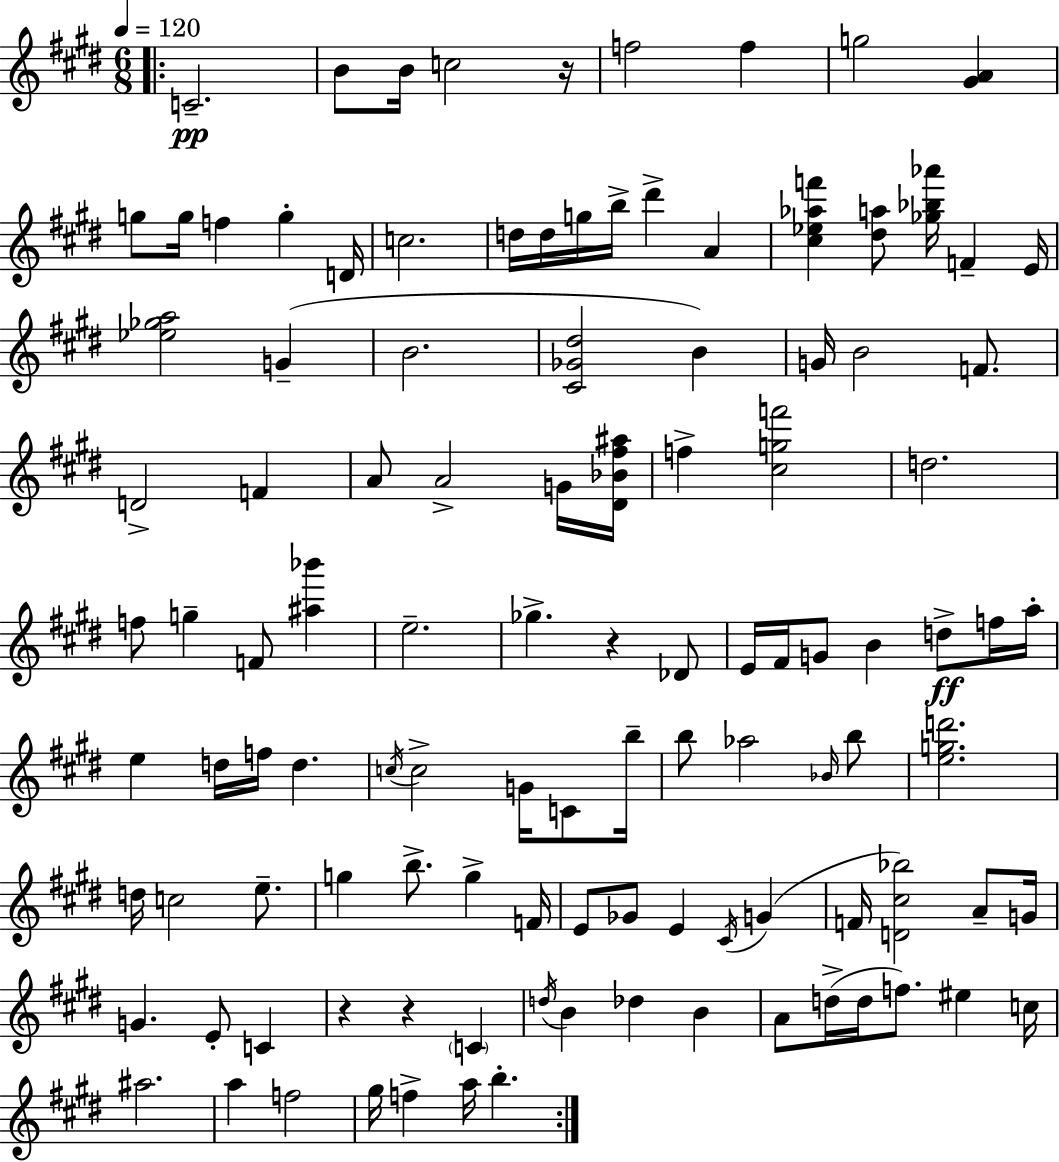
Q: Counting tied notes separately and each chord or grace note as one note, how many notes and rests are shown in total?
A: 111